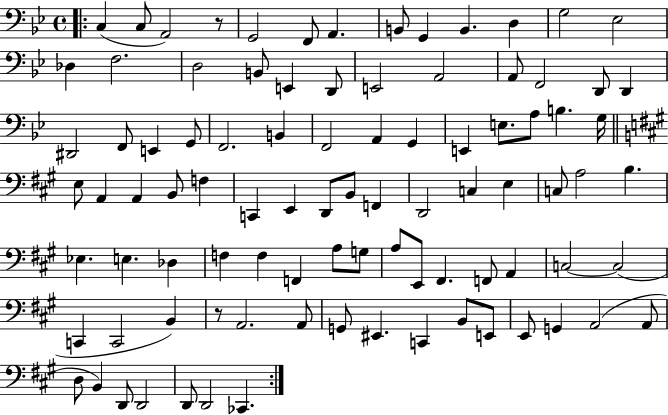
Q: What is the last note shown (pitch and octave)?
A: Cb2